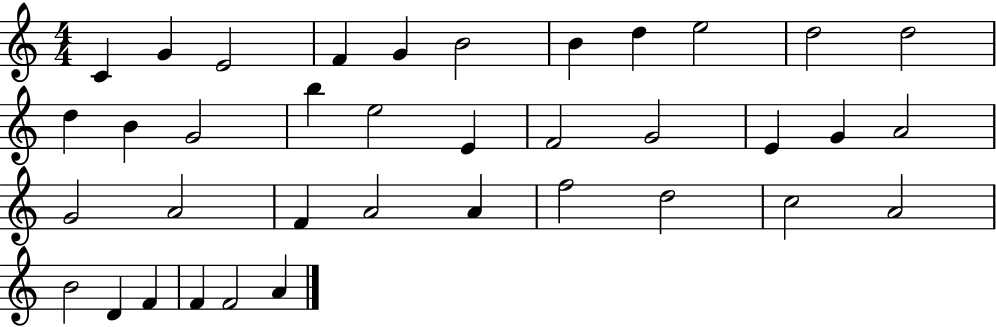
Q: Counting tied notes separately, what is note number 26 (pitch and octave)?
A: A4